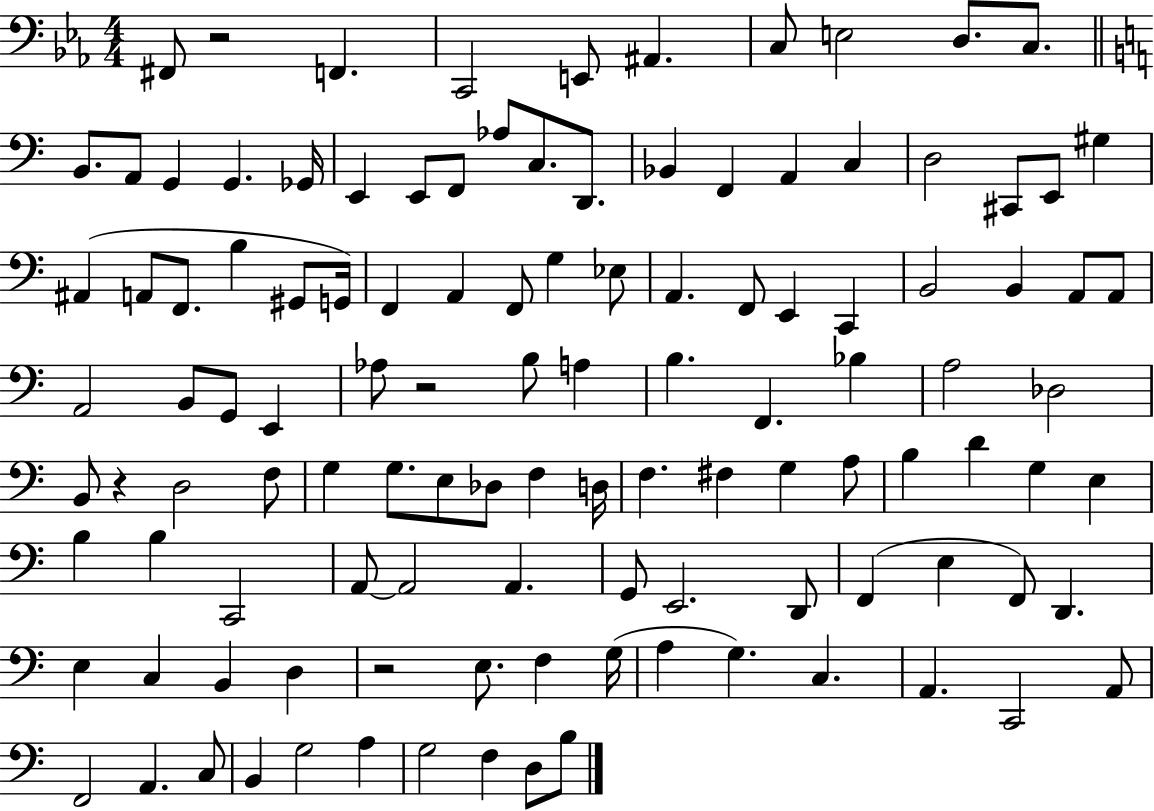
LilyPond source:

{
  \clef bass
  \numericTimeSignature
  \time 4/4
  \key ees \major
  fis,8 r2 f,4. | c,2 e,8 ais,4. | c8 e2 d8. c8. | \bar "||" \break \key c \major b,8. a,8 g,4 g,4. ges,16 | e,4 e,8 f,8 aes8 c8. d,8. | bes,4 f,4 a,4 c4 | d2 cis,8 e,8 gis4 | \break ais,4( a,8 f,8. b4 gis,8 g,16) | f,4 a,4 f,8 g4 ees8 | a,4. f,8 e,4 c,4 | b,2 b,4 a,8 a,8 | \break a,2 b,8 g,8 e,4 | aes8 r2 b8 a4 | b4. f,4. bes4 | a2 des2 | \break b,8 r4 d2 f8 | g4 g8. e8 des8 f4 d16 | f4. fis4 g4 a8 | b4 d'4 g4 e4 | \break b4 b4 c,2 | a,8~ a,2 a,4. | g,8 e,2. d,8 | f,4( e4 f,8) d,4. | \break e4 c4 b,4 d4 | r2 e8. f4 g16( | a4 g4.) c4. | a,4. c,2 a,8 | \break f,2 a,4. c8 | b,4 g2 a4 | g2 f4 d8 b8 | \bar "|."
}